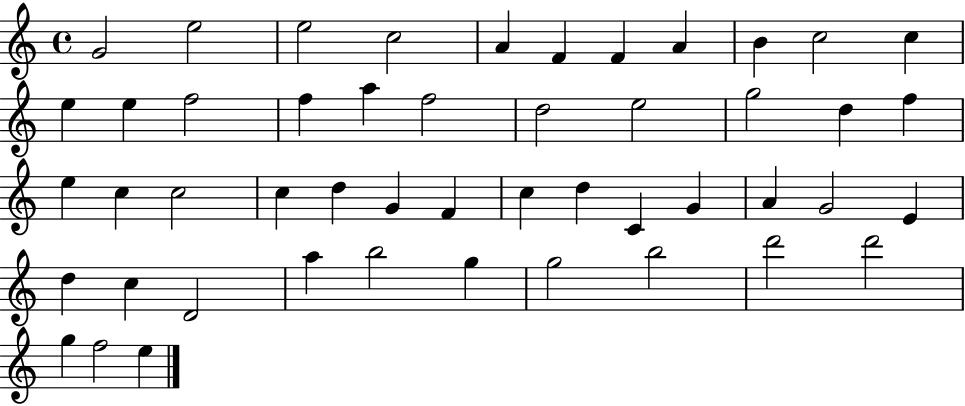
{
  \clef treble
  \time 4/4
  \defaultTimeSignature
  \key c \major
  g'2 e''2 | e''2 c''2 | a'4 f'4 f'4 a'4 | b'4 c''2 c''4 | \break e''4 e''4 f''2 | f''4 a''4 f''2 | d''2 e''2 | g''2 d''4 f''4 | \break e''4 c''4 c''2 | c''4 d''4 g'4 f'4 | c''4 d''4 c'4 g'4 | a'4 g'2 e'4 | \break d''4 c''4 d'2 | a''4 b''2 g''4 | g''2 b''2 | d'''2 d'''2 | \break g''4 f''2 e''4 | \bar "|."
}